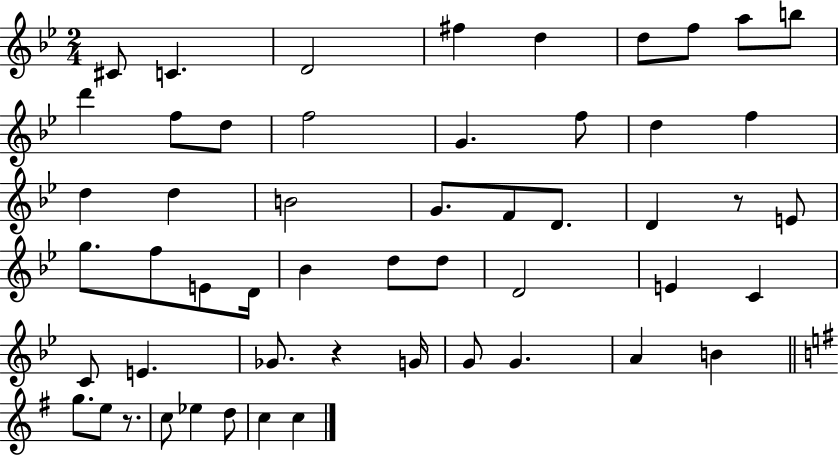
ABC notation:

X:1
T:
M:2/4
L:1/8
K:Bb
^C =C3 | D4 | ^f2 d2 | d f a =b |
d'2 f d | f4 | G3 f | d2 f2 |
d2 d2 | =B4 | G3/2 F D3/2 | D2 z =E |
g3/2 f =E D/2 | B2 d d | D4 | =E2 C2 |
C =E3 | _G3/2 z2 =G/2 | G G3 | A2 =B2 ||
K:G
g3/2 e z3/2 | c _e2 d | c2 c2 |]